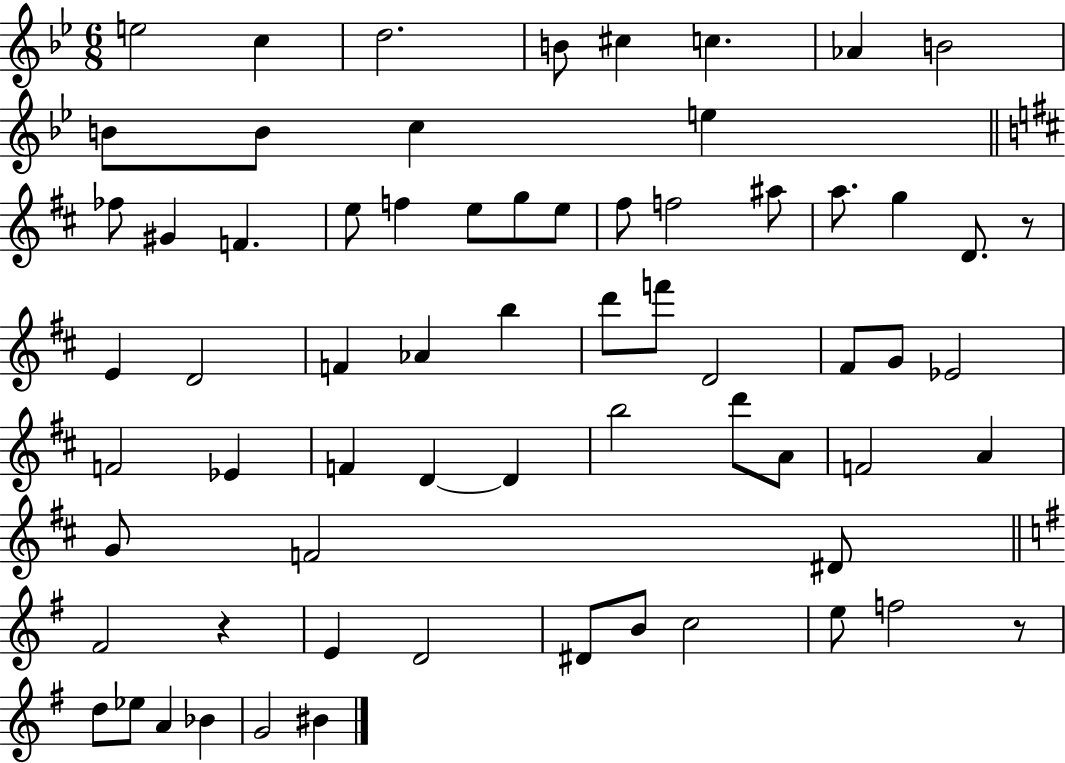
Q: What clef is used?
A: treble